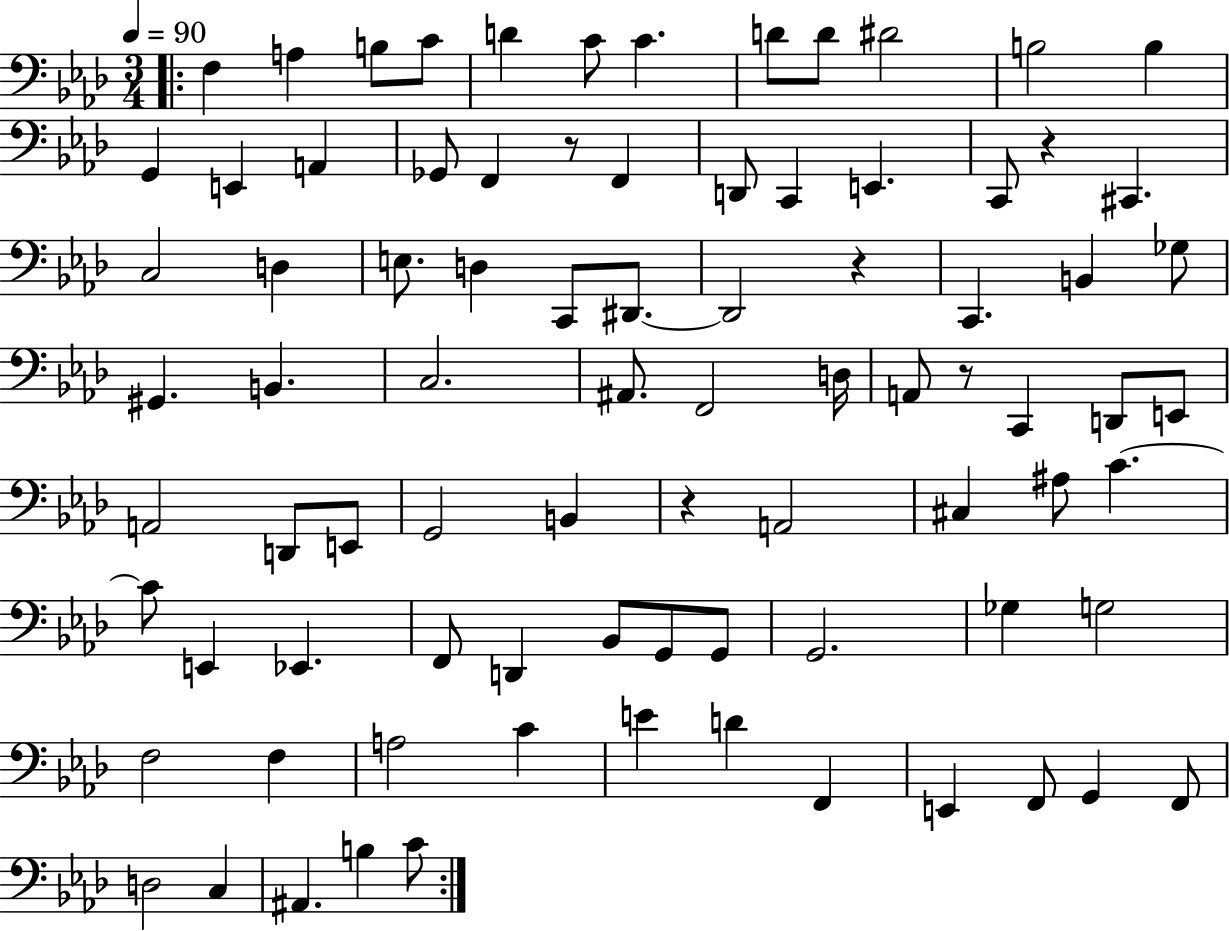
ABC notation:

X:1
T:
M:3/4
L:1/8
Q:1/4=90
K:Ab clef=bass
|: F,2 =A,2 =B, C | =D2 C C3 | =D =D ^D4 | =B,4 =B,2 |
G,,2 =E,,2 =A,,2 | _G,, F,,2 z F,,2 | =D,, C,,2 =E,,3 | C,, z2 ^C,,3 |
C,4 =D,2 | =E,3/2 =D,2 C,, ^D,,3/2- | ^D,,4 z2 | C,,3 =B,,2 _G, |
^G,,3 =B,,3 | C,6 | ^A,,3/2 F,,4 =D,/2 | =A,, z C,,2 =D,, =E,, |
=A,,4 =D,, =E,, | G,,4 =B,,2 | z2 =A,,4 | ^C,2 ^A, =C3- |
C =E,,2 _E,,3 | F,, =D,,2 B,, G,, G,, | G,,6 | _G,2 =G,4 |
F,4 F,2 | =A,4 C2 | =E2 =D2 F,,2 | =E,,2 F,, G,,2 F,, |
=D,4 C,2 | ^A,,3 =B,2 C :|